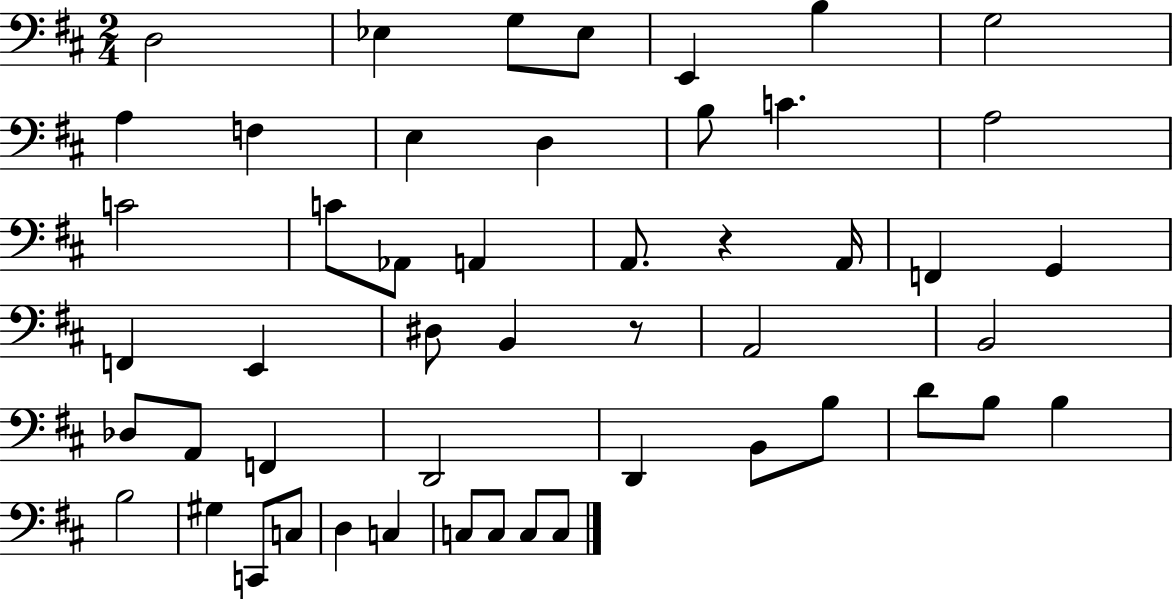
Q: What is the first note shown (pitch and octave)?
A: D3